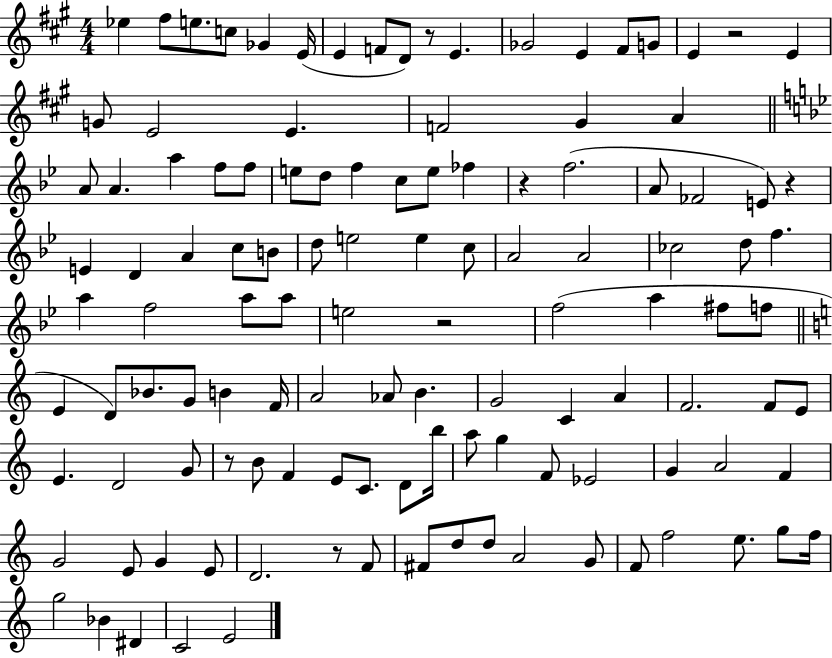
X:1
T:
M:4/4
L:1/8
K:A
_e2 f =e3/2 =c _G2 (=E/2 | E2 =F D) z E3 | _G4 E2 F =G | E2 z4 E2 |
=G E4 E3 | =F4 G2 A2 ||
K:Bb
A A3 a2 f f | =e d f2 c =e _f2 | z2 (f6 | A _F4 =E) z2 |
=E2 D2 A2 c =B | d =e4 =e2 c | A4 A4 | _c4 d f3 |
a2 f4 a a | =e4 z4 | (f4 a2 ^f =f ||
K:C
E2 D) _B3/2 G =B2 F/2 | A4 _A B3 | G4 C2 A2 | F6 F E |
E3 D4 G | z B F2 E C3/2 D b/2 | a g2 F _E4 | G2 A4 F2 |
G4 E G2 E | D6 z F | ^F d d A4 G | F f4 e3/2 g f/2 |
g4 _B2 ^D2 | C4 E4 |]